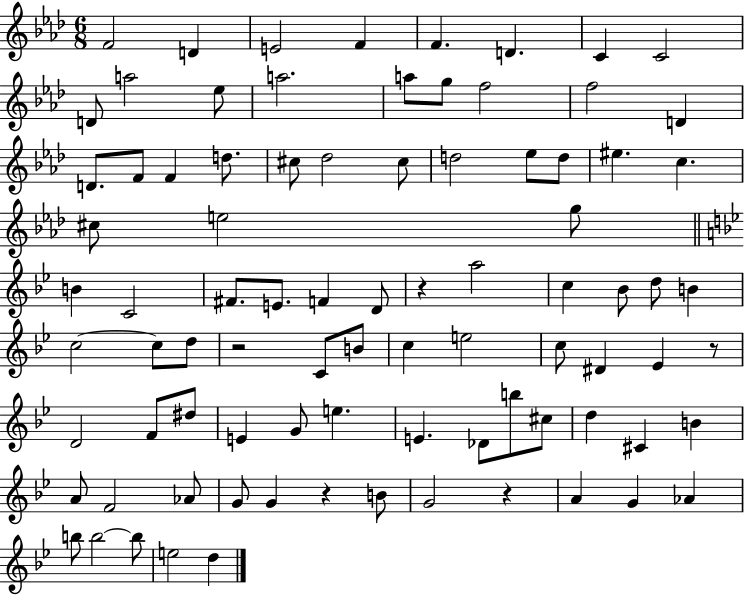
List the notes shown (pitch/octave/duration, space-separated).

F4/h D4/q E4/h F4/q F4/q. D4/q. C4/q C4/h D4/e A5/h Eb5/e A5/h. A5/e G5/e F5/h F5/h D4/q D4/e. F4/e F4/q D5/e. C#5/e Db5/h C#5/e D5/h Eb5/e D5/e E#5/q. C5/q. C#5/e E5/h G5/e B4/q C4/h F#4/e. E4/e. F4/q D4/e R/q A5/h C5/q Bb4/e D5/e B4/q C5/h C5/e D5/e R/h C4/e B4/e C5/q E5/h C5/e D#4/q Eb4/q R/e D4/h F4/e D#5/e E4/q G4/e E5/q. E4/q. Db4/e B5/e C#5/e D5/q C#4/q B4/q A4/e F4/h Ab4/e G4/e G4/q R/q B4/e G4/h R/q A4/q G4/q Ab4/q B5/e B5/h B5/e E5/h D5/q